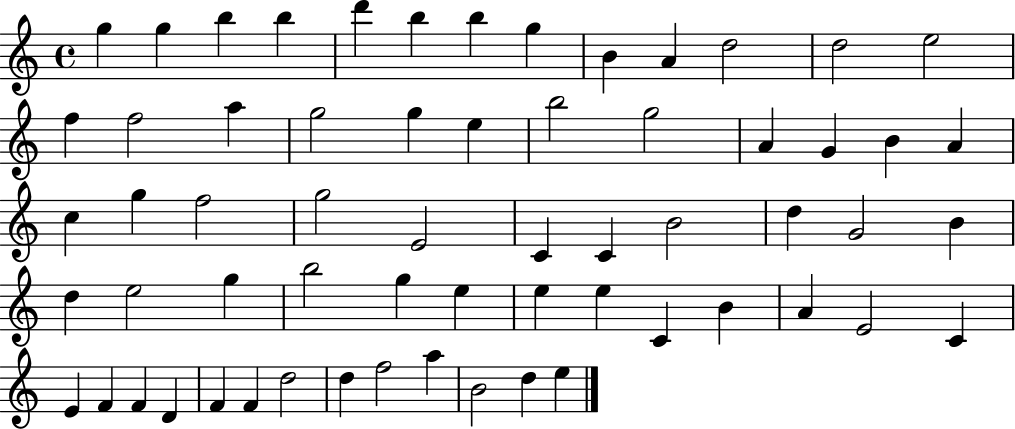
{
  \clef treble
  \time 4/4
  \defaultTimeSignature
  \key c \major
  g''4 g''4 b''4 b''4 | d'''4 b''4 b''4 g''4 | b'4 a'4 d''2 | d''2 e''2 | \break f''4 f''2 a''4 | g''2 g''4 e''4 | b''2 g''2 | a'4 g'4 b'4 a'4 | \break c''4 g''4 f''2 | g''2 e'2 | c'4 c'4 b'2 | d''4 g'2 b'4 | \break d''4 e''2 g''4 | b''2 g''4 e''4 | e''4 e''4 c'4 b'4 | a'4 e'2 c'4 | \break e'4 f'4 f'4 d'4 | f'4 f'4 d''2 | d''4 f''2 a''4 | b'2 d''4 e''4 | \break \bar "|."
}